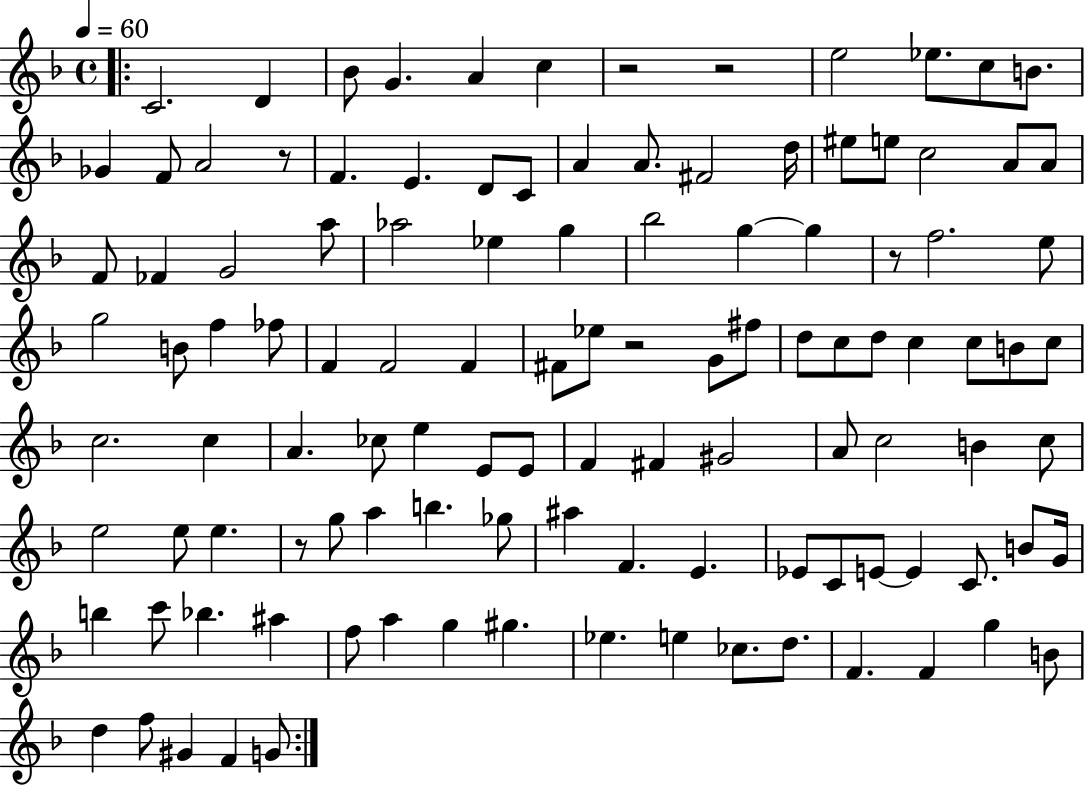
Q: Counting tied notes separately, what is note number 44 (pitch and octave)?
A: F4